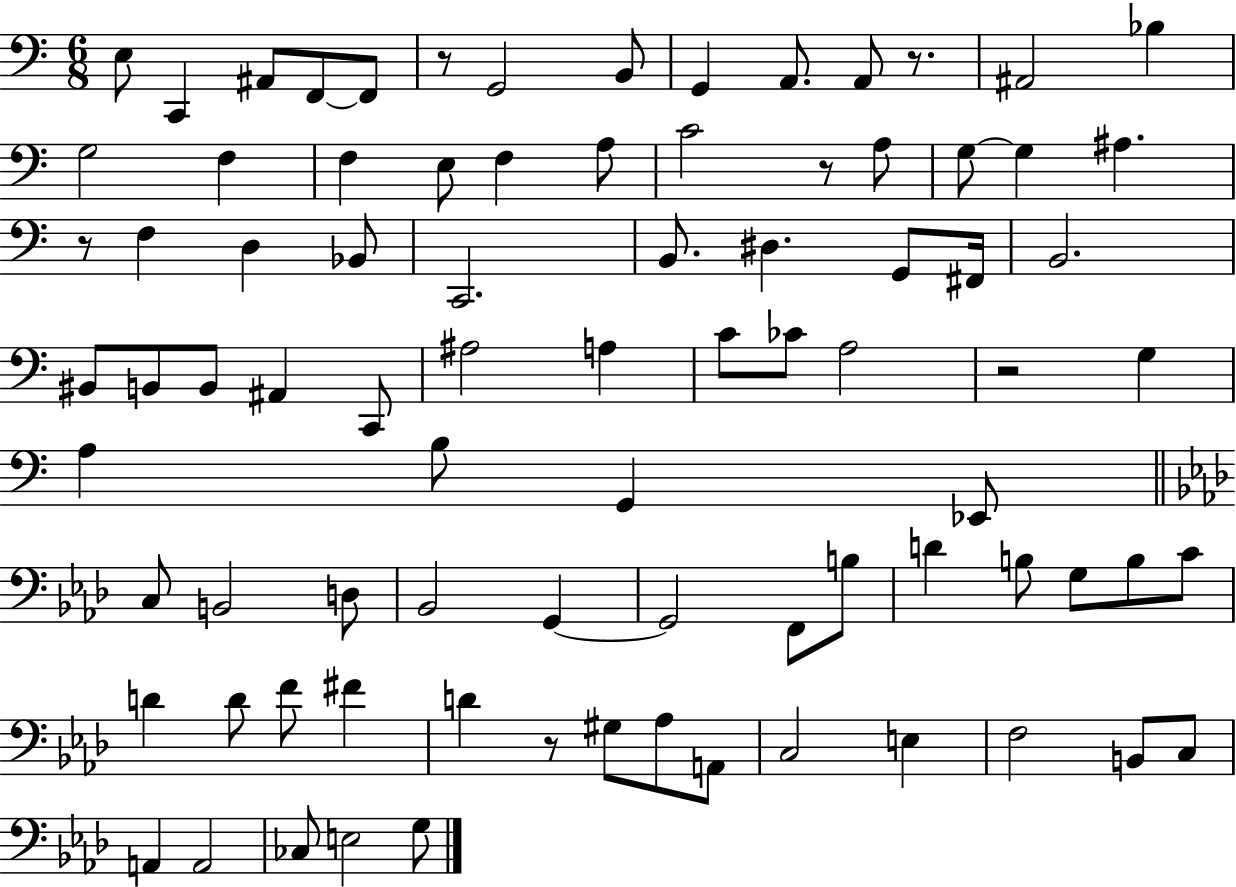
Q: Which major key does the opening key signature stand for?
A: C major